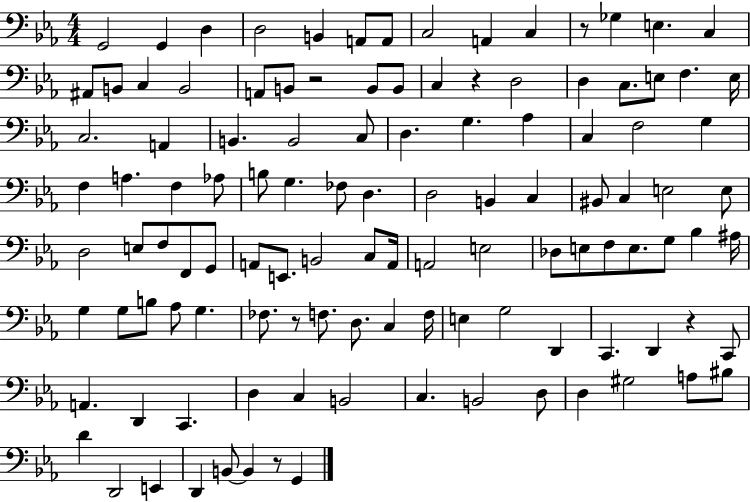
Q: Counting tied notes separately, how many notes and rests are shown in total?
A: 115